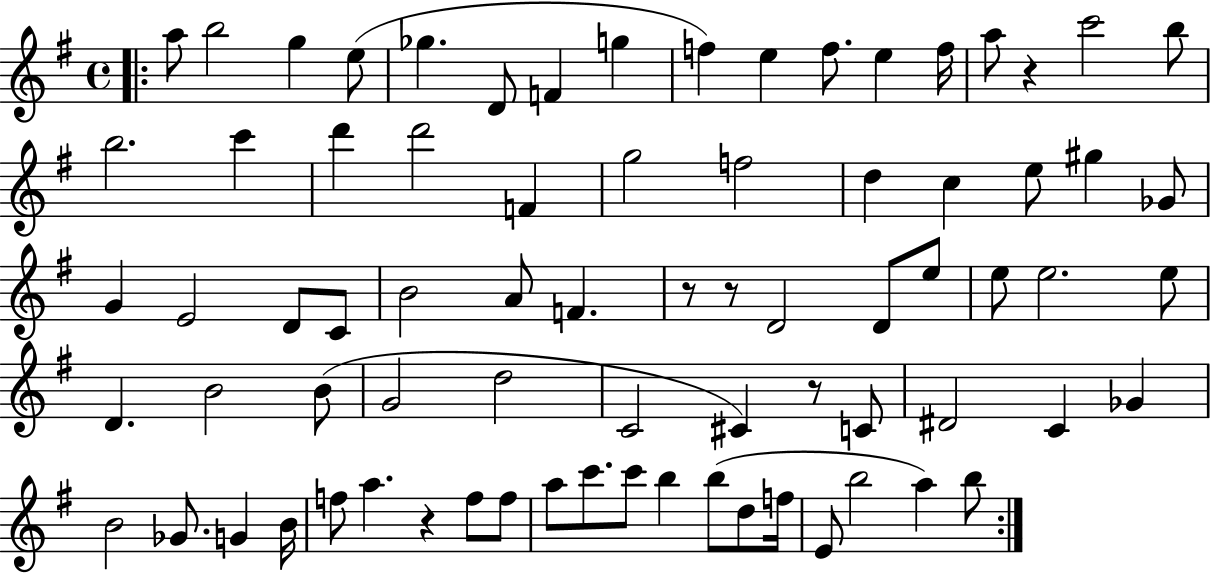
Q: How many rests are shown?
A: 5